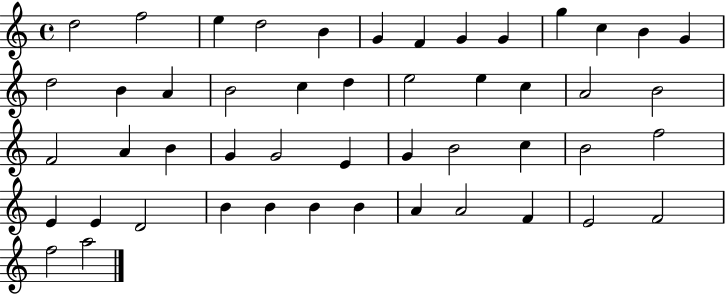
D5/h F5/h E5/q D5/h B4/q G4/q F4/q G4/q G4/q G5/q C5/q B4/q G4/q D5/h B4/q A4/q B4/h C5/q D5/q E5/h E5/q C5/q A4/h B4/h F4/h A4/q B4/q G4/q G4/h E4/q G4/q B4/h C5/q B4/h F5/h E4/q E4/q D4/h B4/q B4/q B4/q B4/q A4/q A4/h F4/q E4/h F4/h F5/h A5/h